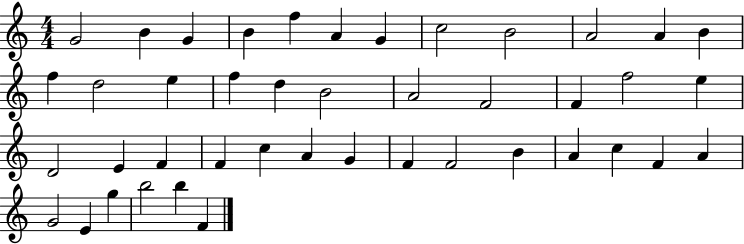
{
  \clef treble
  \numericTimeSignature
  \time 4/4
  \key c \major
  g'2 b'4 g'4 | b'4 f''4 a'4 g'4 | c''2 b'2 | a'2 a'4 b'4 | \break f''4 d''2 e''4 | f''4 d''4 b'2 | a'2 f'2 | f'4 f''2 e''4 | \break d'2 e'4 f'4 | f'4 c''4 a'4 g'4 | f'4 f'2 b'4 | a'4 c''4 f'4 a'4 | \break g'2 e'4 g''4 | b''2 b''4 f'4 | \bar "|."
}